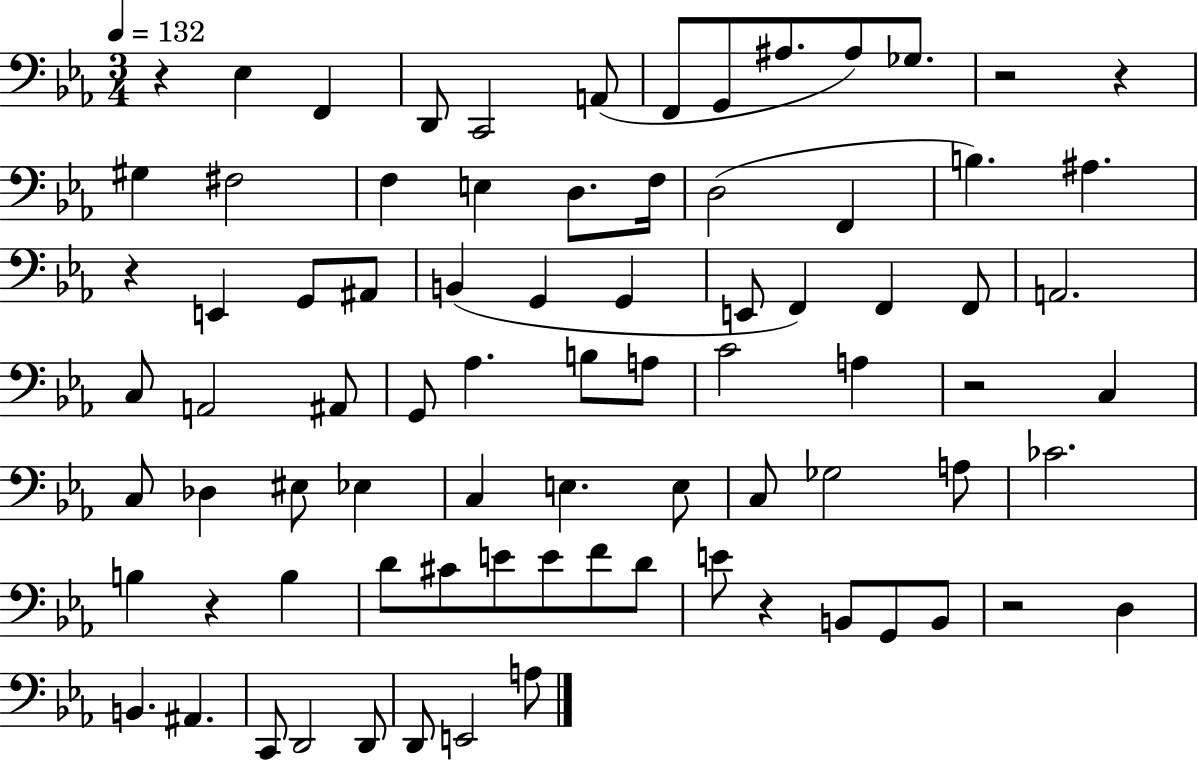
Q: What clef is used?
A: bass